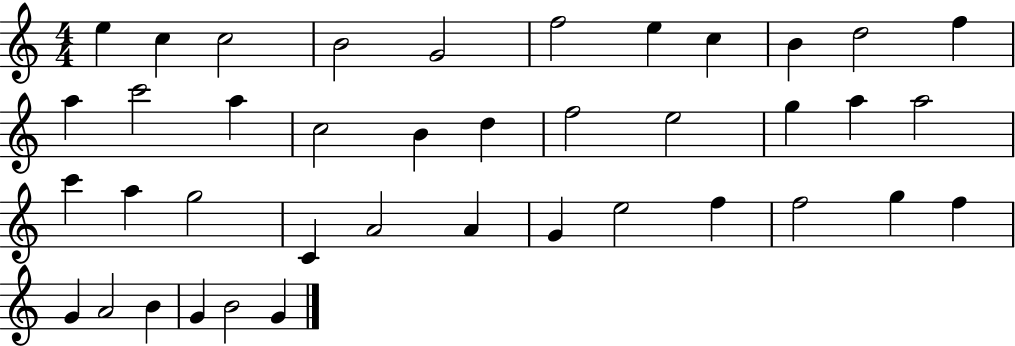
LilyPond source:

{
  \clef treble
  \numericTimeSignature
  \time 4/4
  \key c \major
  e''4 c''4 c''2 | b'2 g'2 | f''2 e''4 c''4 | b'4 d''2 f''4 | \break a''4 c'''2 a''4 | c''2 b'4 d''4 | f''2 e''2 | g''4 a''4 a''2 | \break c'''4 a''4 g''2 | c'4 a'2 a'4 | g'4 e''2 f''4 | f''2 g''4 f''4 | \break g'4 a'2 b'4 | g'4 b'2 g'4 | \bar "|."
}